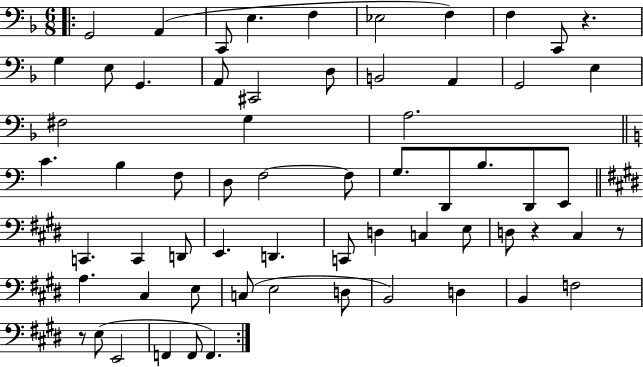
G2/h A2/q C2/e E3/q. F3/q Eb3/h F3/q F3/q C2/e R/q. G3/q E3/e G2/q. A2/e C#2/h D3/e B2/h A2/q G2/h E3/q F#3/h G3/q A3/h. C4/q. B3/q F3/e D3/e F3/h F3/e G3/e. D2/e B3/e. D2/e E2/e C2/q. C2/q D2/e E2/q. D2/q. C2/e D3/q C3/q E3/e D3/e R/q C#3/q R/e A3/q. C#3/q E3/e C3/e E3/h D3/e B2/h D3/q B2/q F3/h R/e E3/e E2/h F2/q F2/e F2/q.